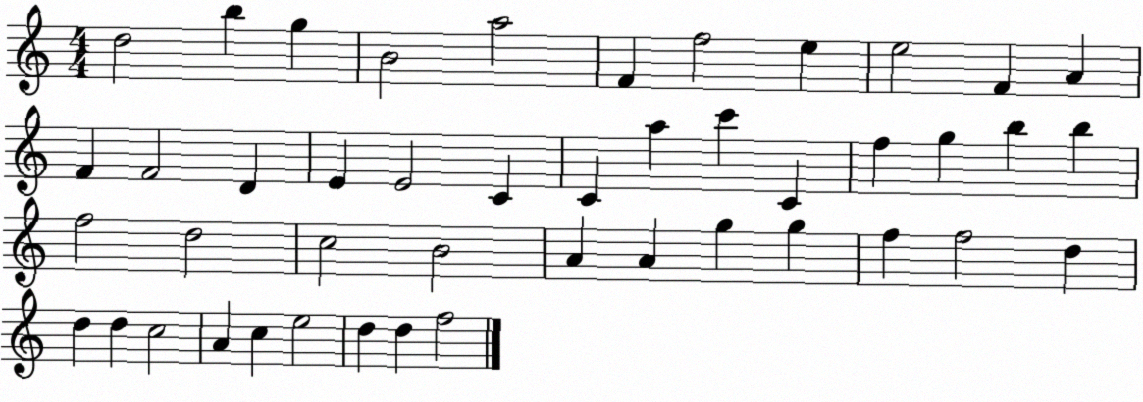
X:1
T:
M:4/4
L:1/8
K:C
d4 b2 g2 | B4 a4 | F2 f4 e2 | e4 F2 A2 |
F2 F4 D2 | E2 E4 C2 | C2 a2 c'2 C2 | f2 g2 b2 b2 |
f4 d4 | c4 B4 | A2 A2 g2 g2 | f2 f4 d2 |
d2 d2 c4 | A2 c2 e4 | d2 d2 f4 |]